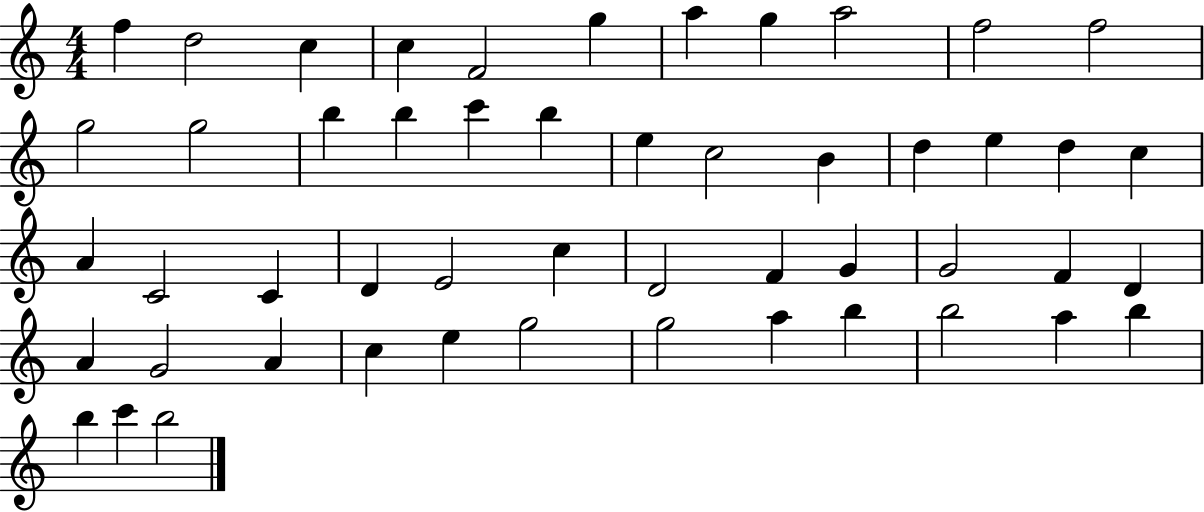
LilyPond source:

{
  \clef treble
  \numericTimeSignature
  \time 4/4
  \key c \major
  f''4 d''2 c''4 | c''4 f'2 g''4 | a''4 g''4 a''2 | f''2 f''2 | \break g''2 g''2 | b''4 b''4 c'''4 b''4 | e''4 c''2 b'4 | d''4 e''4 d''4 c''4 | \break a'4 c'2 c'4 | d'4 e'2 c''4 | d'2 f'4 g'4 | g'2 f'4 d'4 | \break a'4 g'2 a'4 | c''4 e''4 g''2 | g''2 a''4 b''4 | b''2 a''4 b''4 | \break b''4 c'''4 b''2 | \bar "|."
}